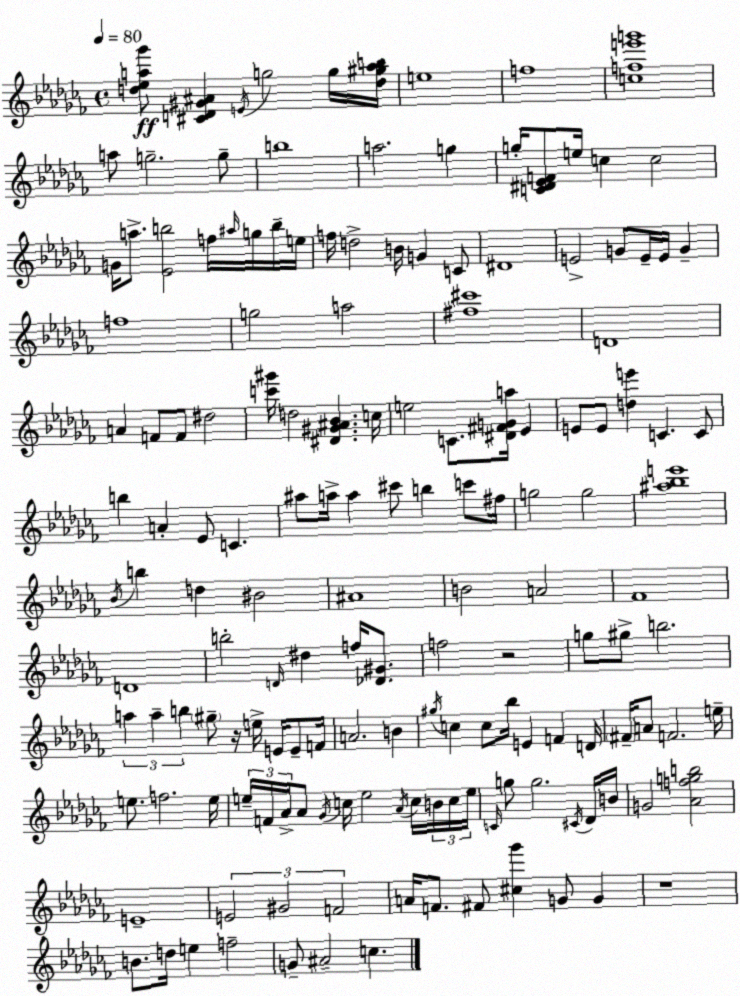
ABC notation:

X:1
T:
M:C
L:1/8
Q:1/4=80
K:Abm
!ff![=de=ag'] [^C=D^G^A]2 {/=E/2} =g4 =g/2 [=d^g=a=b]/2 | =e8 | =f8 | [=c=f=e'=g']8 |
=a !tenuto!=g6 !tenuto!=g | =b8 | =a6 =g2 | .=g/2 [=C^DE=F] =e/2 =c2 =c4 |
=G/2 !accent!=a3/2 [E=b]4 =f/2 {^a/2} =g/2 !tenuto!=b/2 =e/2 | =f/2 !accent!=d4 =B/2 =G2 =C | ^D8 | !accent!=E4 =G !tenuto!=E/2 =E/2 !tenuto!=G2 |
=f8 | =g4 =a4 | [^f^c']8 | =D8 |
=A2 =F =F ^d4 | [=c'^g']/2 =d4 [^D^G^AB]3 =c/2 | =e4 =C3/2 [^D^F=G=a]/2 _E2 | =E =E [=d=e']2 =C3 =C |
=b2 .=A2 E =C3 | ^a !accent!=a/2 =a2 ^c' =b2 =c' ^f/2 | =g4 =g4 | [^ab=e']8 |
{/B/2} =b2 =d2 ^B4 | ^A8 | =B4 =A4 | F8 |
=D8 | .=b4 {=D/2} ^d2 =f/2 [_D^G]3/2 | =f4 z4 | =g !accent!^g =b6 |
(3=a2 !tenuto!=a2 =b2 !tenuto!^g z/2 !accent!=e/2 =E/2 !tenuto!=E =F/2 | =A6 =B2 | {/^g/2} =c2 =c b/2 =E2 =F2 =D/2 | !tenuto!^F/2 =A =F6 !tenuto!=e/2 |
=e3/2 =f6 =e/2 | (3!tenuto!=e/2 =F/2 !accent!A/2 A {/G/2} =c/2 =e4 {/A/2} =c/2 (3=B/2 =c/2 =e/2 | {=C/2} =g =g6 {/^C/2} D/2 =B/2 | =G4 [A=f=g=b]4 |
!tenuto!=E8 | (3=E4 ^G4 =F4 | =A/2 =F3/2 ^F [^cg']2 =G =G2 | z8 |
=B3/2 =d/2 =e2 !tenuto!=f4 | !tenuto!=G !tenuto!^A4 =c3 |]